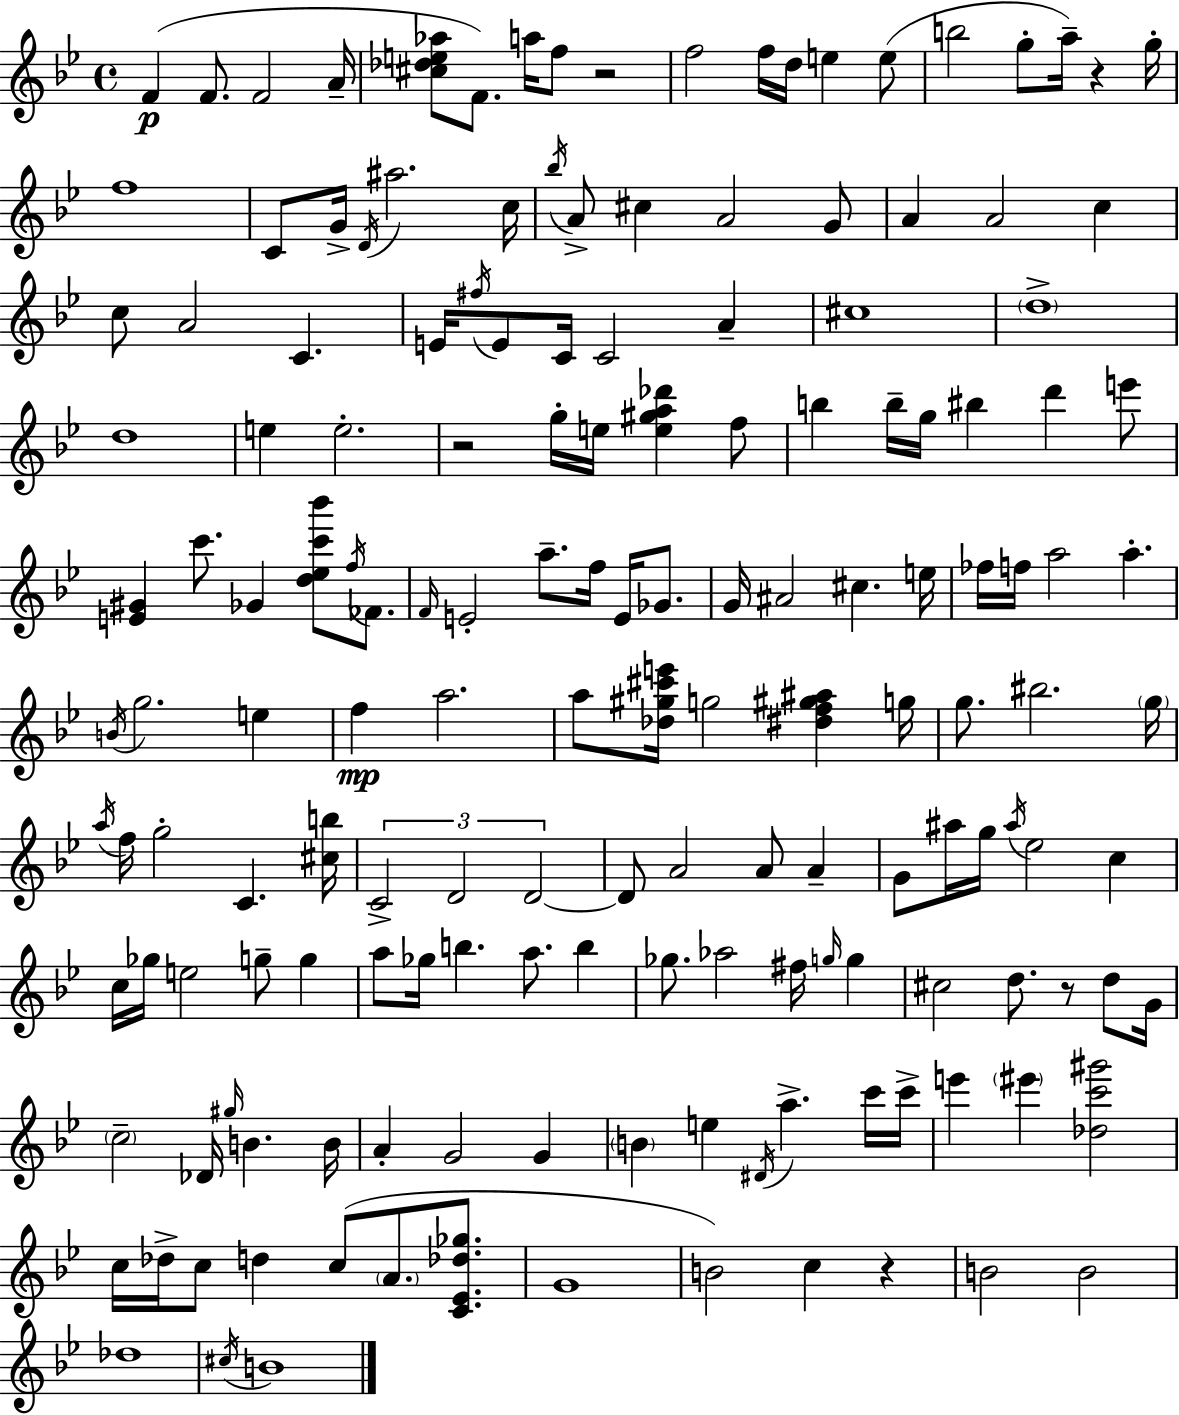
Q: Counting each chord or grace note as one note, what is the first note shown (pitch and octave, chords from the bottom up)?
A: F4